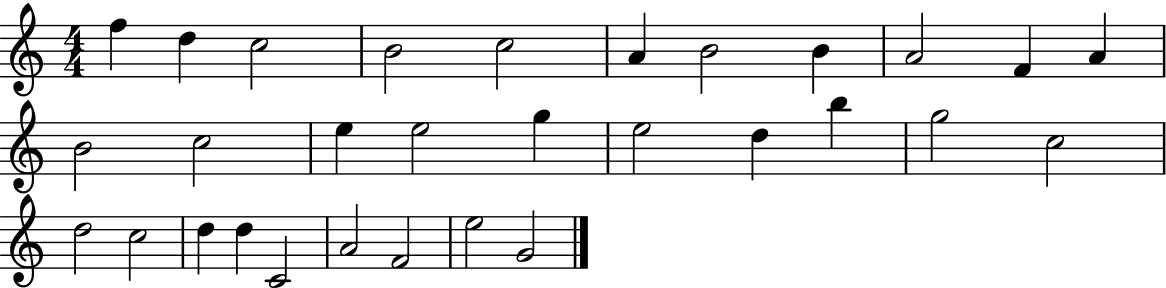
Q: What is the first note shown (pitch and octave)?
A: F5